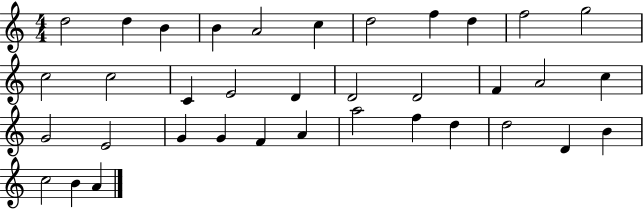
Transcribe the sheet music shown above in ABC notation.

X:1
T:
M:4/4
L:1/8
K:C
d4 d2 B2 | B2 A4 c2 | d4 f2 d2 | f4 g4 |
c4 c4 | C2 E4 D2 | D4 D4 | F2 A4 c2 |
G4 E4 | G2 G2 F2 A2 | a4 f2 d2 | d4 D2 B2 |
c4 B2 A2 |]